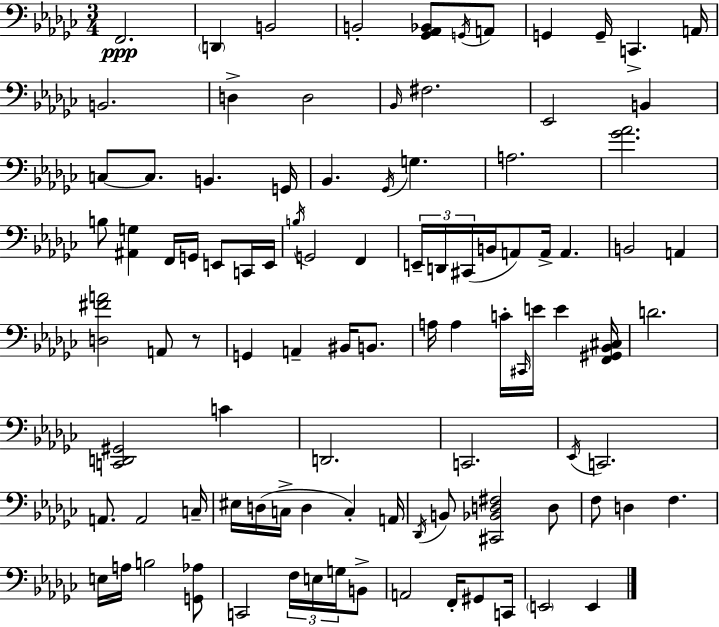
{
  \clef bass
  \numericTimeSignature
  \time 3/4
  \key ees \minor
  f,2.\ppp | \parenthesize d,4 b,2 | b,2-. <ges, aes, bes,>8 \acciaccatura { g,16 } a,8 | g,4 g,16-- c,4.-> a,16 | \break b,2. | d4-> d2 | \grace { bes,16 } fis2. | ees,2 b,4 | \break c8~ c8. b,4. g,16 | bes,4. \acciaccatura { ges,16 } g4. | a2. | <ges' aes'>2. | \break b8 <ais, g>4 f,16 g,16 e,8 c,16 e,16 | \acciaccatura { b16 } g,2 f,4 | \tuplet 3/2 { e,16-- d,16 cis,16( } b,16 a,8) a,16-> a,4. | b,2 a,4 | \break <d fis' a'>2 a,8 r8 | g,4 a,4-- bis,16 b,8. | a16 a4 c'16-. \grace { cis,16 } e'16 e'4 <f, gis, bes, cis>16 | d'2. | \break <c, d, gis,>2 c'4 | d,2. | c,2. | \acciaccatura { ees,16 } c,2. | \break a,8. a,2 c16-- | eis16 d16( c16-> d4 c4-.) a,16 | \acciaccatura { des,16 } b,8 <cis, bes, d fis>2 d8 | f8 d4 f4. | \break e16 a16 b2 <g, aes>8 | c,2 \tuplet 3/2 { f16 e16 g16 } b,8-> | a,2 f,16-. gis,8 c,16 | \parenthesize e,2 e,4 | \break \bar "|."
}